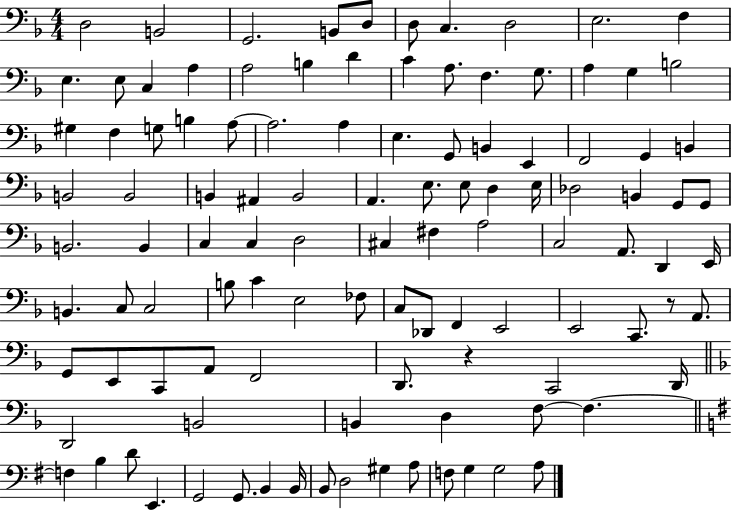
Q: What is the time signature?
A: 4/4